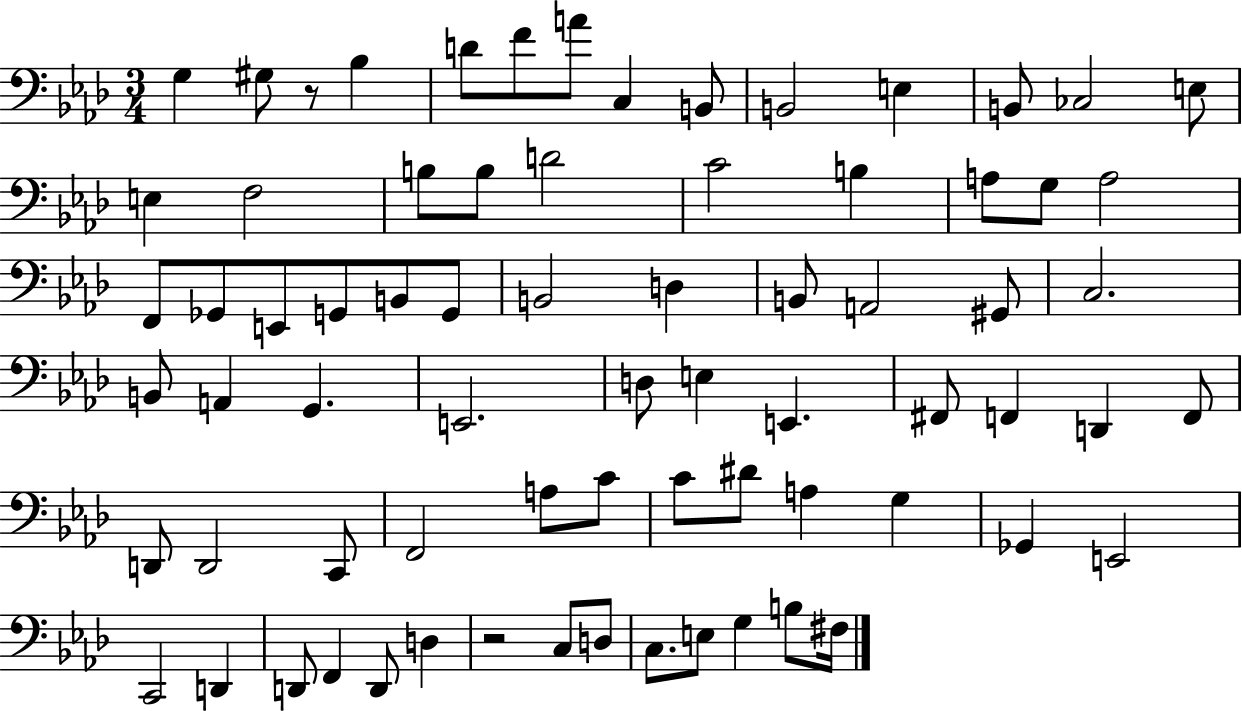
X:1
T:
M:3/4
L:1/8
K:Ab clef=bass
G,2 ^G, z B,2 | =D F =A C,2 =B,, | =B,,4 =E,2 | =B,, _C,4 =E, |
=E,2 F,4 | =B, =B, =D4 | C4 =B,2 | =A, G, =A,4 |
F,, _G,, =E,, =G,, =B,, =G,, | =B,,4 =D,2 | =B,, =A,,4 ^G,, | C,6 |
=B,, =A,,2 G,,3 | =E,,6 | =D, =E,2 =E,,3 | ^F,, =F,,2 =D,,2 =F,, |
=D,, =D,,4 C,, | F,,4 =A, C | C ^D =A,2 G,2 | _G,,2 =E,,4 |
C,,4 =D,,2 | =D,, F,,2 =D,, =D,2 | z4 C, =D, | C,3/2 =E, G,2 =B, ^F,/2 |]